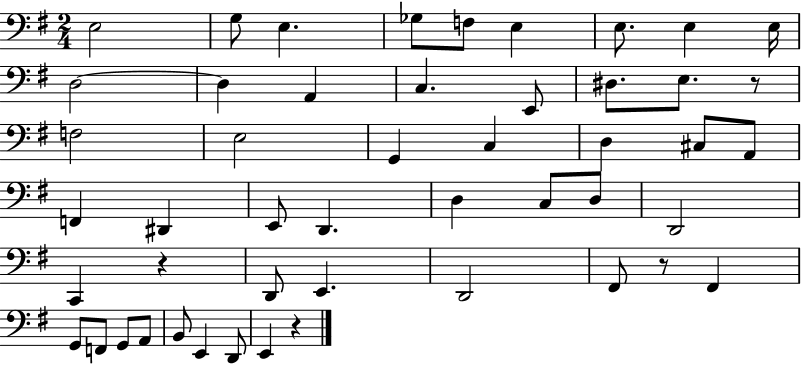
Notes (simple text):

E3/h G3/e E3/q. Gb3/e F3/e E3/q E3/e. E3/q E3/s D3/h D3/q A2/q C3/q. E2/e D#3/e. E3/e. R/e F3/h E3/h G2/q C3/q D3/q C#3/e A2/e F2/q D#2/q E2/e D2/q. D3/q C3/e D3/e D2/h C2/q R/q D2/e E2/q. D2/h F#2/e R/e F#2/q G2/e F2/e G2/e A2/e B2/e E2/q D2/e E2/q R/q